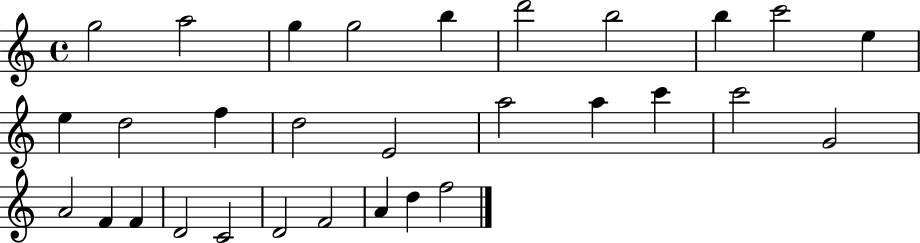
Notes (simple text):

G5/h A5/h G5/q G5/h B5/q D6/h B5/h B5/q C6/h E5/q E5/q D5/h F5/q D5/h E4/h A5/h A5/q C6/q C6/h G4/h A4/h F4/q F4/q D4/h C4/h D4/h F4/h A4/q D5/q F5/h